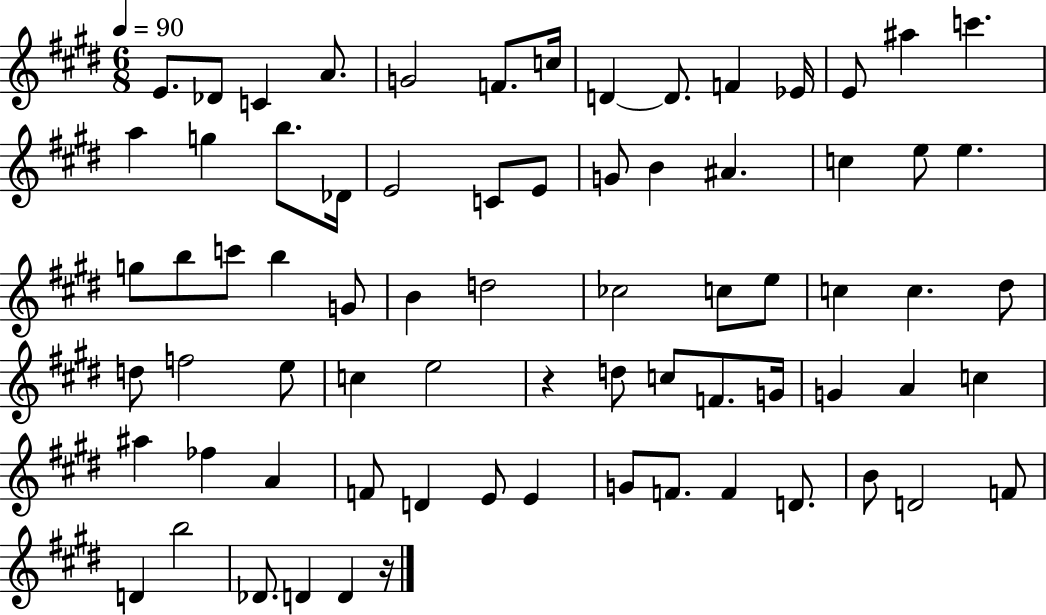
{
  \clef treble
  \numericTimeSignature
  \time 6/8
  \key e \major
  \tempo 4 = 90
  e'8. des'8 c'4 a'8. | g'2 f'8. c''16 | d'4~ d'8. f'4 ees'16 | e'8 ais''4 c'''4. | \break a''4 g''4 b''8. des'16 | e'2 c'8 e'8 | g'8 b'4 ais'4. | c''4 e''8 e''4. | \break g''8 b''8 c'''8 b''4 g'8 | b'4 d''2 | ces''2 c''8 e''8 | c''4 c''4. dis''8 | \break d''8 f''2 e''8 | c''4 e''2 | r4 d''8 c''8 f'8. g'16 | g'4 a'4 c''4 | \break ais''4 fes''4 a'4 | f'8 d'4 e'8 e'4 | g'8 f'8. f'4 d'8. | b'8 d'2 f'8 | \break d'4 b''2 | des'8. d'4 d'4 r16 | \bar "|."
}